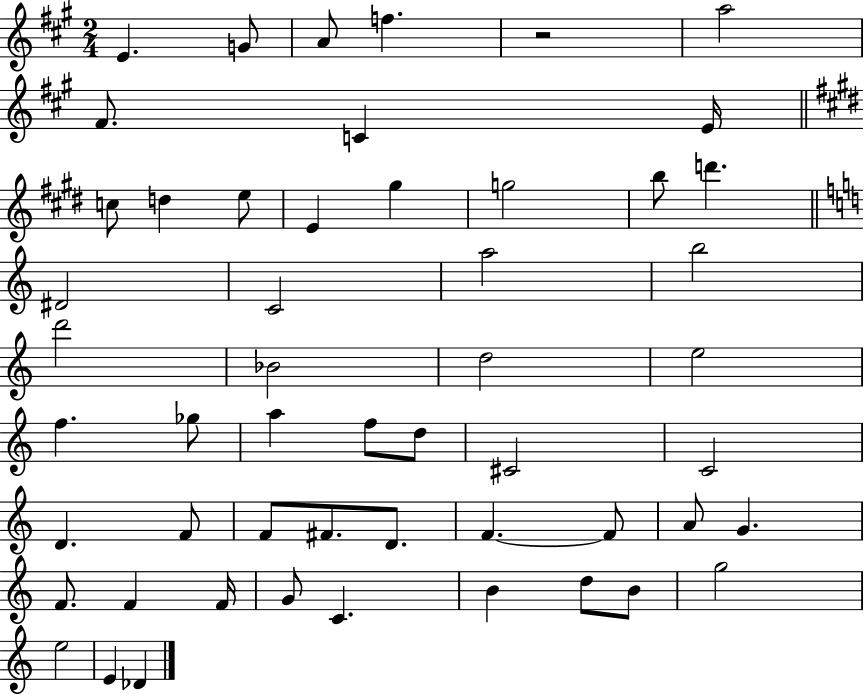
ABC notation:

X:1
T:
M:2/4
L:1/8
K:A
E3 =G | A =f3 | z4 | a4 |
F3/2 =C2 E/2 ||
K:E
=c =d2 e | E2 g2 | =g4 | b =d'3 ||
K:Am
^D4 | C4 | a4 | b4 |
d'4 | _B4 | d4 | e4 |
f3 _g | a2 f d | ^C4 | C4 |
D3 F | F ^F3/2 D3/2 | F3- F | A G3 |
F3/2 F2 F/2 | G C3 | B2 d B | g4 |
e4 | E2 _D2 |]